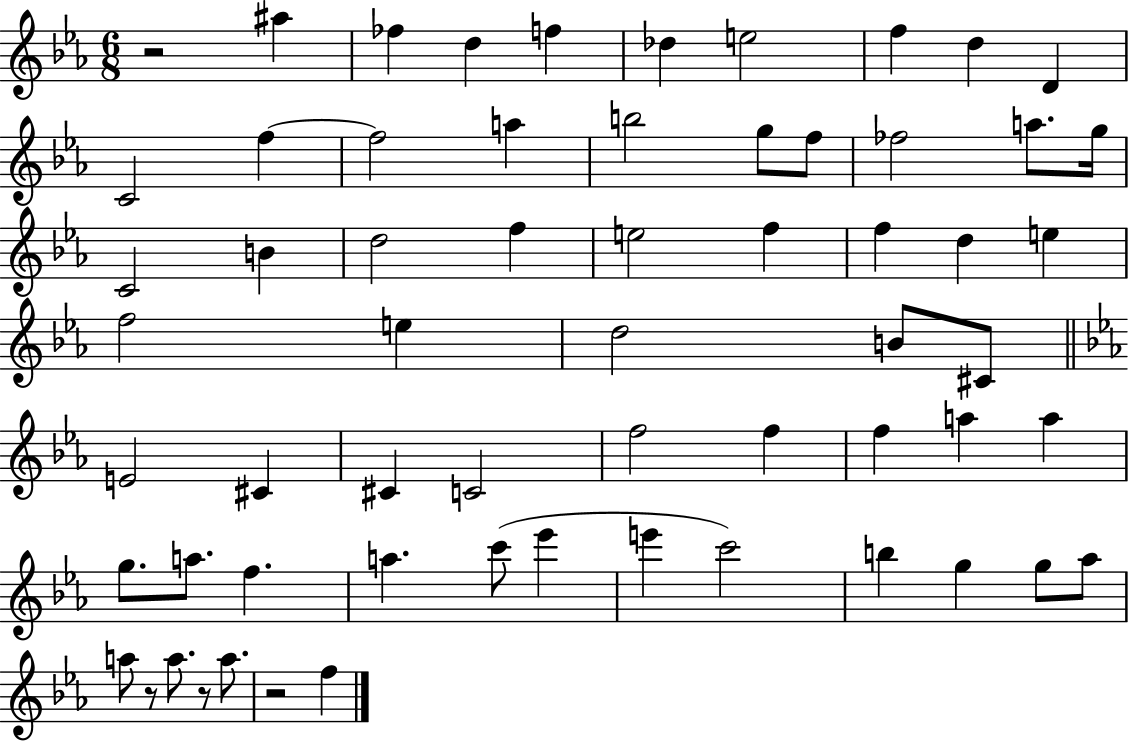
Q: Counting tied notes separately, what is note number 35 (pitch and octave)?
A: C#4